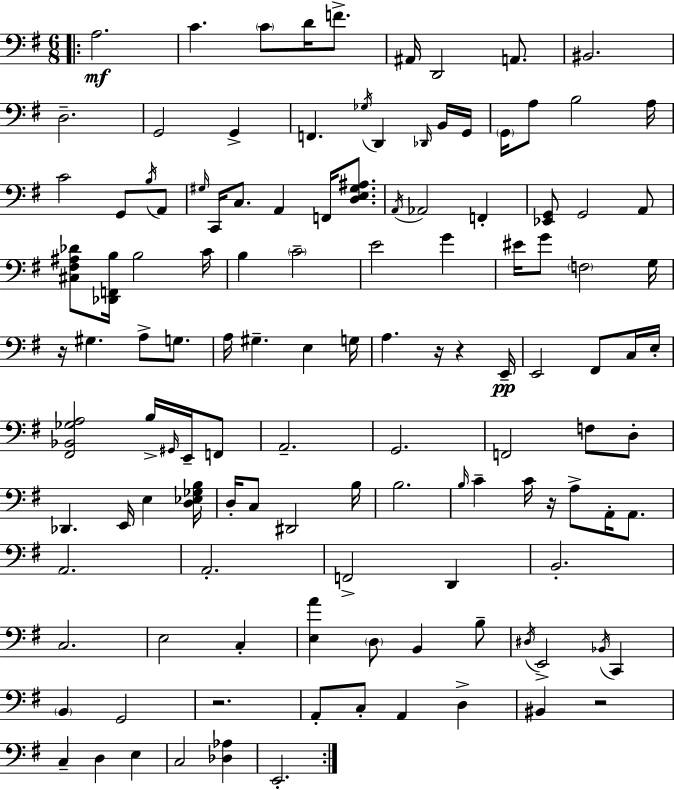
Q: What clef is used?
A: bass